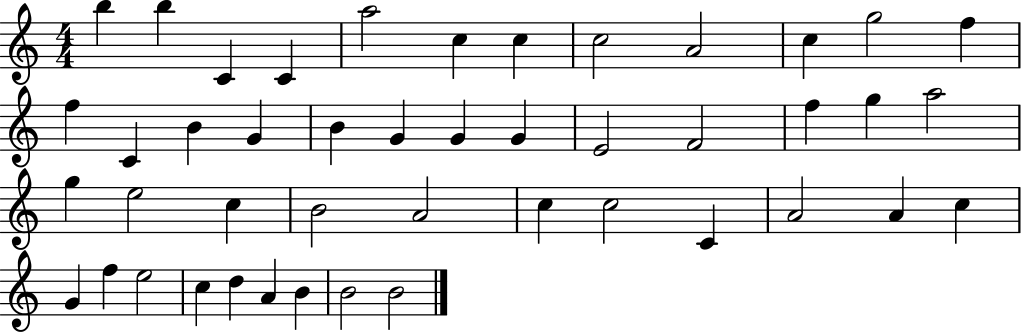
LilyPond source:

{
  \clef treble
  \numericTimeSignature
  \time 4/4
  \key c \major
  b''4 b''4 c'4 c'4 | a''2 c''4 c''4 | c''2 a'2 | c''4 g''2 f''4 | \break f''4 c'4 b'4 g'4 | b'4 g'4 g'4 g'4 | e'2 f'2 | f''4 g''4 a''2 | \break g''4 e''2 c''4 | b'2 a'2 | c''4 c''2 c'4 | a'2 a'4 c''4 | \break g'4 f''4 e''2 | c''4 d''4 a'4 b'4 | b'2 b'2 | \bar "|."
}